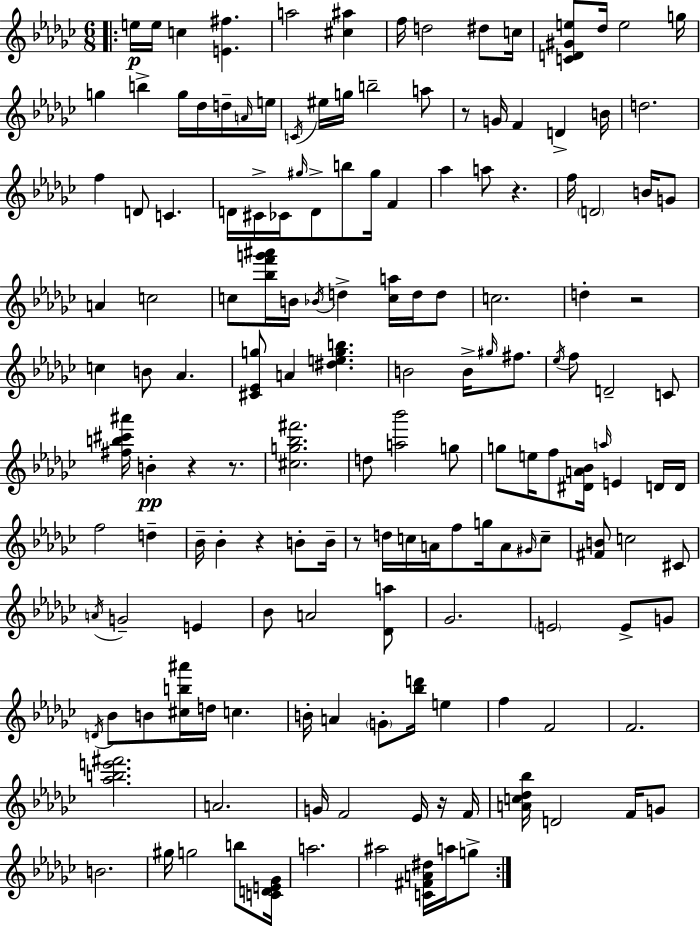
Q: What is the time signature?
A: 6/8